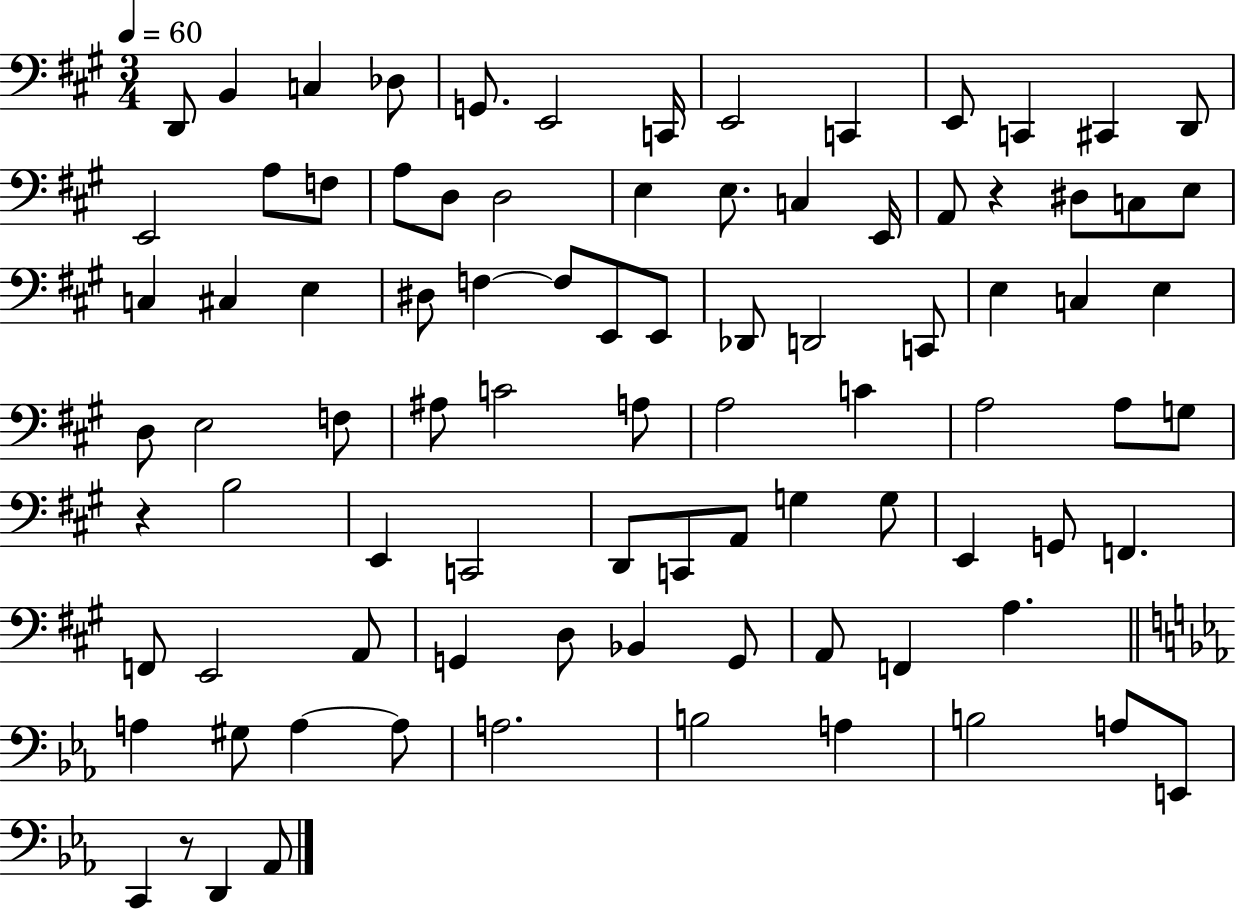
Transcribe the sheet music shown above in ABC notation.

X:1
T:
M:3/4
L:1/8
Q:1/4=60
K:A clef=bass
D,, B,,2 =C,2 _D, | =G,,3/2 E,,4 =C,,/2 | E,,4 =C,,2 | E,, =C,,2 ^C,,2 D,, |
E,,4 A, =F, | A, D, D,4 | E,2 E,3/2 =C,2 E,,/2 | A,, z2 ^D, =C, E, |
=C,2 ^C,2 E,2 | ^D, =F,2- =F, E,, E,, | _D,, =D,,4 =C,, | E,2 =C,2 E,2 |
D, E,4 =F, | ^A, =C4 =A, | A,4 =C2 | A,4 A, =G, |
z2 B,4 | E,,2 =C,,4 | D,, =C,, A,, =G,2 =G, | E,,2 =G,, =F,,3 |
=F,, E,,4 A,, | =G,,2 D, _B,,2 =G,, | A,, =F,,2 A,3 ||
K:Eb clef=bass
=A,2 ^G, =A,2- =A, | =A,6 | =B,4 =A,2 | =B,4 =A, =E,, |
C,,2 z D,,2 A,, |]